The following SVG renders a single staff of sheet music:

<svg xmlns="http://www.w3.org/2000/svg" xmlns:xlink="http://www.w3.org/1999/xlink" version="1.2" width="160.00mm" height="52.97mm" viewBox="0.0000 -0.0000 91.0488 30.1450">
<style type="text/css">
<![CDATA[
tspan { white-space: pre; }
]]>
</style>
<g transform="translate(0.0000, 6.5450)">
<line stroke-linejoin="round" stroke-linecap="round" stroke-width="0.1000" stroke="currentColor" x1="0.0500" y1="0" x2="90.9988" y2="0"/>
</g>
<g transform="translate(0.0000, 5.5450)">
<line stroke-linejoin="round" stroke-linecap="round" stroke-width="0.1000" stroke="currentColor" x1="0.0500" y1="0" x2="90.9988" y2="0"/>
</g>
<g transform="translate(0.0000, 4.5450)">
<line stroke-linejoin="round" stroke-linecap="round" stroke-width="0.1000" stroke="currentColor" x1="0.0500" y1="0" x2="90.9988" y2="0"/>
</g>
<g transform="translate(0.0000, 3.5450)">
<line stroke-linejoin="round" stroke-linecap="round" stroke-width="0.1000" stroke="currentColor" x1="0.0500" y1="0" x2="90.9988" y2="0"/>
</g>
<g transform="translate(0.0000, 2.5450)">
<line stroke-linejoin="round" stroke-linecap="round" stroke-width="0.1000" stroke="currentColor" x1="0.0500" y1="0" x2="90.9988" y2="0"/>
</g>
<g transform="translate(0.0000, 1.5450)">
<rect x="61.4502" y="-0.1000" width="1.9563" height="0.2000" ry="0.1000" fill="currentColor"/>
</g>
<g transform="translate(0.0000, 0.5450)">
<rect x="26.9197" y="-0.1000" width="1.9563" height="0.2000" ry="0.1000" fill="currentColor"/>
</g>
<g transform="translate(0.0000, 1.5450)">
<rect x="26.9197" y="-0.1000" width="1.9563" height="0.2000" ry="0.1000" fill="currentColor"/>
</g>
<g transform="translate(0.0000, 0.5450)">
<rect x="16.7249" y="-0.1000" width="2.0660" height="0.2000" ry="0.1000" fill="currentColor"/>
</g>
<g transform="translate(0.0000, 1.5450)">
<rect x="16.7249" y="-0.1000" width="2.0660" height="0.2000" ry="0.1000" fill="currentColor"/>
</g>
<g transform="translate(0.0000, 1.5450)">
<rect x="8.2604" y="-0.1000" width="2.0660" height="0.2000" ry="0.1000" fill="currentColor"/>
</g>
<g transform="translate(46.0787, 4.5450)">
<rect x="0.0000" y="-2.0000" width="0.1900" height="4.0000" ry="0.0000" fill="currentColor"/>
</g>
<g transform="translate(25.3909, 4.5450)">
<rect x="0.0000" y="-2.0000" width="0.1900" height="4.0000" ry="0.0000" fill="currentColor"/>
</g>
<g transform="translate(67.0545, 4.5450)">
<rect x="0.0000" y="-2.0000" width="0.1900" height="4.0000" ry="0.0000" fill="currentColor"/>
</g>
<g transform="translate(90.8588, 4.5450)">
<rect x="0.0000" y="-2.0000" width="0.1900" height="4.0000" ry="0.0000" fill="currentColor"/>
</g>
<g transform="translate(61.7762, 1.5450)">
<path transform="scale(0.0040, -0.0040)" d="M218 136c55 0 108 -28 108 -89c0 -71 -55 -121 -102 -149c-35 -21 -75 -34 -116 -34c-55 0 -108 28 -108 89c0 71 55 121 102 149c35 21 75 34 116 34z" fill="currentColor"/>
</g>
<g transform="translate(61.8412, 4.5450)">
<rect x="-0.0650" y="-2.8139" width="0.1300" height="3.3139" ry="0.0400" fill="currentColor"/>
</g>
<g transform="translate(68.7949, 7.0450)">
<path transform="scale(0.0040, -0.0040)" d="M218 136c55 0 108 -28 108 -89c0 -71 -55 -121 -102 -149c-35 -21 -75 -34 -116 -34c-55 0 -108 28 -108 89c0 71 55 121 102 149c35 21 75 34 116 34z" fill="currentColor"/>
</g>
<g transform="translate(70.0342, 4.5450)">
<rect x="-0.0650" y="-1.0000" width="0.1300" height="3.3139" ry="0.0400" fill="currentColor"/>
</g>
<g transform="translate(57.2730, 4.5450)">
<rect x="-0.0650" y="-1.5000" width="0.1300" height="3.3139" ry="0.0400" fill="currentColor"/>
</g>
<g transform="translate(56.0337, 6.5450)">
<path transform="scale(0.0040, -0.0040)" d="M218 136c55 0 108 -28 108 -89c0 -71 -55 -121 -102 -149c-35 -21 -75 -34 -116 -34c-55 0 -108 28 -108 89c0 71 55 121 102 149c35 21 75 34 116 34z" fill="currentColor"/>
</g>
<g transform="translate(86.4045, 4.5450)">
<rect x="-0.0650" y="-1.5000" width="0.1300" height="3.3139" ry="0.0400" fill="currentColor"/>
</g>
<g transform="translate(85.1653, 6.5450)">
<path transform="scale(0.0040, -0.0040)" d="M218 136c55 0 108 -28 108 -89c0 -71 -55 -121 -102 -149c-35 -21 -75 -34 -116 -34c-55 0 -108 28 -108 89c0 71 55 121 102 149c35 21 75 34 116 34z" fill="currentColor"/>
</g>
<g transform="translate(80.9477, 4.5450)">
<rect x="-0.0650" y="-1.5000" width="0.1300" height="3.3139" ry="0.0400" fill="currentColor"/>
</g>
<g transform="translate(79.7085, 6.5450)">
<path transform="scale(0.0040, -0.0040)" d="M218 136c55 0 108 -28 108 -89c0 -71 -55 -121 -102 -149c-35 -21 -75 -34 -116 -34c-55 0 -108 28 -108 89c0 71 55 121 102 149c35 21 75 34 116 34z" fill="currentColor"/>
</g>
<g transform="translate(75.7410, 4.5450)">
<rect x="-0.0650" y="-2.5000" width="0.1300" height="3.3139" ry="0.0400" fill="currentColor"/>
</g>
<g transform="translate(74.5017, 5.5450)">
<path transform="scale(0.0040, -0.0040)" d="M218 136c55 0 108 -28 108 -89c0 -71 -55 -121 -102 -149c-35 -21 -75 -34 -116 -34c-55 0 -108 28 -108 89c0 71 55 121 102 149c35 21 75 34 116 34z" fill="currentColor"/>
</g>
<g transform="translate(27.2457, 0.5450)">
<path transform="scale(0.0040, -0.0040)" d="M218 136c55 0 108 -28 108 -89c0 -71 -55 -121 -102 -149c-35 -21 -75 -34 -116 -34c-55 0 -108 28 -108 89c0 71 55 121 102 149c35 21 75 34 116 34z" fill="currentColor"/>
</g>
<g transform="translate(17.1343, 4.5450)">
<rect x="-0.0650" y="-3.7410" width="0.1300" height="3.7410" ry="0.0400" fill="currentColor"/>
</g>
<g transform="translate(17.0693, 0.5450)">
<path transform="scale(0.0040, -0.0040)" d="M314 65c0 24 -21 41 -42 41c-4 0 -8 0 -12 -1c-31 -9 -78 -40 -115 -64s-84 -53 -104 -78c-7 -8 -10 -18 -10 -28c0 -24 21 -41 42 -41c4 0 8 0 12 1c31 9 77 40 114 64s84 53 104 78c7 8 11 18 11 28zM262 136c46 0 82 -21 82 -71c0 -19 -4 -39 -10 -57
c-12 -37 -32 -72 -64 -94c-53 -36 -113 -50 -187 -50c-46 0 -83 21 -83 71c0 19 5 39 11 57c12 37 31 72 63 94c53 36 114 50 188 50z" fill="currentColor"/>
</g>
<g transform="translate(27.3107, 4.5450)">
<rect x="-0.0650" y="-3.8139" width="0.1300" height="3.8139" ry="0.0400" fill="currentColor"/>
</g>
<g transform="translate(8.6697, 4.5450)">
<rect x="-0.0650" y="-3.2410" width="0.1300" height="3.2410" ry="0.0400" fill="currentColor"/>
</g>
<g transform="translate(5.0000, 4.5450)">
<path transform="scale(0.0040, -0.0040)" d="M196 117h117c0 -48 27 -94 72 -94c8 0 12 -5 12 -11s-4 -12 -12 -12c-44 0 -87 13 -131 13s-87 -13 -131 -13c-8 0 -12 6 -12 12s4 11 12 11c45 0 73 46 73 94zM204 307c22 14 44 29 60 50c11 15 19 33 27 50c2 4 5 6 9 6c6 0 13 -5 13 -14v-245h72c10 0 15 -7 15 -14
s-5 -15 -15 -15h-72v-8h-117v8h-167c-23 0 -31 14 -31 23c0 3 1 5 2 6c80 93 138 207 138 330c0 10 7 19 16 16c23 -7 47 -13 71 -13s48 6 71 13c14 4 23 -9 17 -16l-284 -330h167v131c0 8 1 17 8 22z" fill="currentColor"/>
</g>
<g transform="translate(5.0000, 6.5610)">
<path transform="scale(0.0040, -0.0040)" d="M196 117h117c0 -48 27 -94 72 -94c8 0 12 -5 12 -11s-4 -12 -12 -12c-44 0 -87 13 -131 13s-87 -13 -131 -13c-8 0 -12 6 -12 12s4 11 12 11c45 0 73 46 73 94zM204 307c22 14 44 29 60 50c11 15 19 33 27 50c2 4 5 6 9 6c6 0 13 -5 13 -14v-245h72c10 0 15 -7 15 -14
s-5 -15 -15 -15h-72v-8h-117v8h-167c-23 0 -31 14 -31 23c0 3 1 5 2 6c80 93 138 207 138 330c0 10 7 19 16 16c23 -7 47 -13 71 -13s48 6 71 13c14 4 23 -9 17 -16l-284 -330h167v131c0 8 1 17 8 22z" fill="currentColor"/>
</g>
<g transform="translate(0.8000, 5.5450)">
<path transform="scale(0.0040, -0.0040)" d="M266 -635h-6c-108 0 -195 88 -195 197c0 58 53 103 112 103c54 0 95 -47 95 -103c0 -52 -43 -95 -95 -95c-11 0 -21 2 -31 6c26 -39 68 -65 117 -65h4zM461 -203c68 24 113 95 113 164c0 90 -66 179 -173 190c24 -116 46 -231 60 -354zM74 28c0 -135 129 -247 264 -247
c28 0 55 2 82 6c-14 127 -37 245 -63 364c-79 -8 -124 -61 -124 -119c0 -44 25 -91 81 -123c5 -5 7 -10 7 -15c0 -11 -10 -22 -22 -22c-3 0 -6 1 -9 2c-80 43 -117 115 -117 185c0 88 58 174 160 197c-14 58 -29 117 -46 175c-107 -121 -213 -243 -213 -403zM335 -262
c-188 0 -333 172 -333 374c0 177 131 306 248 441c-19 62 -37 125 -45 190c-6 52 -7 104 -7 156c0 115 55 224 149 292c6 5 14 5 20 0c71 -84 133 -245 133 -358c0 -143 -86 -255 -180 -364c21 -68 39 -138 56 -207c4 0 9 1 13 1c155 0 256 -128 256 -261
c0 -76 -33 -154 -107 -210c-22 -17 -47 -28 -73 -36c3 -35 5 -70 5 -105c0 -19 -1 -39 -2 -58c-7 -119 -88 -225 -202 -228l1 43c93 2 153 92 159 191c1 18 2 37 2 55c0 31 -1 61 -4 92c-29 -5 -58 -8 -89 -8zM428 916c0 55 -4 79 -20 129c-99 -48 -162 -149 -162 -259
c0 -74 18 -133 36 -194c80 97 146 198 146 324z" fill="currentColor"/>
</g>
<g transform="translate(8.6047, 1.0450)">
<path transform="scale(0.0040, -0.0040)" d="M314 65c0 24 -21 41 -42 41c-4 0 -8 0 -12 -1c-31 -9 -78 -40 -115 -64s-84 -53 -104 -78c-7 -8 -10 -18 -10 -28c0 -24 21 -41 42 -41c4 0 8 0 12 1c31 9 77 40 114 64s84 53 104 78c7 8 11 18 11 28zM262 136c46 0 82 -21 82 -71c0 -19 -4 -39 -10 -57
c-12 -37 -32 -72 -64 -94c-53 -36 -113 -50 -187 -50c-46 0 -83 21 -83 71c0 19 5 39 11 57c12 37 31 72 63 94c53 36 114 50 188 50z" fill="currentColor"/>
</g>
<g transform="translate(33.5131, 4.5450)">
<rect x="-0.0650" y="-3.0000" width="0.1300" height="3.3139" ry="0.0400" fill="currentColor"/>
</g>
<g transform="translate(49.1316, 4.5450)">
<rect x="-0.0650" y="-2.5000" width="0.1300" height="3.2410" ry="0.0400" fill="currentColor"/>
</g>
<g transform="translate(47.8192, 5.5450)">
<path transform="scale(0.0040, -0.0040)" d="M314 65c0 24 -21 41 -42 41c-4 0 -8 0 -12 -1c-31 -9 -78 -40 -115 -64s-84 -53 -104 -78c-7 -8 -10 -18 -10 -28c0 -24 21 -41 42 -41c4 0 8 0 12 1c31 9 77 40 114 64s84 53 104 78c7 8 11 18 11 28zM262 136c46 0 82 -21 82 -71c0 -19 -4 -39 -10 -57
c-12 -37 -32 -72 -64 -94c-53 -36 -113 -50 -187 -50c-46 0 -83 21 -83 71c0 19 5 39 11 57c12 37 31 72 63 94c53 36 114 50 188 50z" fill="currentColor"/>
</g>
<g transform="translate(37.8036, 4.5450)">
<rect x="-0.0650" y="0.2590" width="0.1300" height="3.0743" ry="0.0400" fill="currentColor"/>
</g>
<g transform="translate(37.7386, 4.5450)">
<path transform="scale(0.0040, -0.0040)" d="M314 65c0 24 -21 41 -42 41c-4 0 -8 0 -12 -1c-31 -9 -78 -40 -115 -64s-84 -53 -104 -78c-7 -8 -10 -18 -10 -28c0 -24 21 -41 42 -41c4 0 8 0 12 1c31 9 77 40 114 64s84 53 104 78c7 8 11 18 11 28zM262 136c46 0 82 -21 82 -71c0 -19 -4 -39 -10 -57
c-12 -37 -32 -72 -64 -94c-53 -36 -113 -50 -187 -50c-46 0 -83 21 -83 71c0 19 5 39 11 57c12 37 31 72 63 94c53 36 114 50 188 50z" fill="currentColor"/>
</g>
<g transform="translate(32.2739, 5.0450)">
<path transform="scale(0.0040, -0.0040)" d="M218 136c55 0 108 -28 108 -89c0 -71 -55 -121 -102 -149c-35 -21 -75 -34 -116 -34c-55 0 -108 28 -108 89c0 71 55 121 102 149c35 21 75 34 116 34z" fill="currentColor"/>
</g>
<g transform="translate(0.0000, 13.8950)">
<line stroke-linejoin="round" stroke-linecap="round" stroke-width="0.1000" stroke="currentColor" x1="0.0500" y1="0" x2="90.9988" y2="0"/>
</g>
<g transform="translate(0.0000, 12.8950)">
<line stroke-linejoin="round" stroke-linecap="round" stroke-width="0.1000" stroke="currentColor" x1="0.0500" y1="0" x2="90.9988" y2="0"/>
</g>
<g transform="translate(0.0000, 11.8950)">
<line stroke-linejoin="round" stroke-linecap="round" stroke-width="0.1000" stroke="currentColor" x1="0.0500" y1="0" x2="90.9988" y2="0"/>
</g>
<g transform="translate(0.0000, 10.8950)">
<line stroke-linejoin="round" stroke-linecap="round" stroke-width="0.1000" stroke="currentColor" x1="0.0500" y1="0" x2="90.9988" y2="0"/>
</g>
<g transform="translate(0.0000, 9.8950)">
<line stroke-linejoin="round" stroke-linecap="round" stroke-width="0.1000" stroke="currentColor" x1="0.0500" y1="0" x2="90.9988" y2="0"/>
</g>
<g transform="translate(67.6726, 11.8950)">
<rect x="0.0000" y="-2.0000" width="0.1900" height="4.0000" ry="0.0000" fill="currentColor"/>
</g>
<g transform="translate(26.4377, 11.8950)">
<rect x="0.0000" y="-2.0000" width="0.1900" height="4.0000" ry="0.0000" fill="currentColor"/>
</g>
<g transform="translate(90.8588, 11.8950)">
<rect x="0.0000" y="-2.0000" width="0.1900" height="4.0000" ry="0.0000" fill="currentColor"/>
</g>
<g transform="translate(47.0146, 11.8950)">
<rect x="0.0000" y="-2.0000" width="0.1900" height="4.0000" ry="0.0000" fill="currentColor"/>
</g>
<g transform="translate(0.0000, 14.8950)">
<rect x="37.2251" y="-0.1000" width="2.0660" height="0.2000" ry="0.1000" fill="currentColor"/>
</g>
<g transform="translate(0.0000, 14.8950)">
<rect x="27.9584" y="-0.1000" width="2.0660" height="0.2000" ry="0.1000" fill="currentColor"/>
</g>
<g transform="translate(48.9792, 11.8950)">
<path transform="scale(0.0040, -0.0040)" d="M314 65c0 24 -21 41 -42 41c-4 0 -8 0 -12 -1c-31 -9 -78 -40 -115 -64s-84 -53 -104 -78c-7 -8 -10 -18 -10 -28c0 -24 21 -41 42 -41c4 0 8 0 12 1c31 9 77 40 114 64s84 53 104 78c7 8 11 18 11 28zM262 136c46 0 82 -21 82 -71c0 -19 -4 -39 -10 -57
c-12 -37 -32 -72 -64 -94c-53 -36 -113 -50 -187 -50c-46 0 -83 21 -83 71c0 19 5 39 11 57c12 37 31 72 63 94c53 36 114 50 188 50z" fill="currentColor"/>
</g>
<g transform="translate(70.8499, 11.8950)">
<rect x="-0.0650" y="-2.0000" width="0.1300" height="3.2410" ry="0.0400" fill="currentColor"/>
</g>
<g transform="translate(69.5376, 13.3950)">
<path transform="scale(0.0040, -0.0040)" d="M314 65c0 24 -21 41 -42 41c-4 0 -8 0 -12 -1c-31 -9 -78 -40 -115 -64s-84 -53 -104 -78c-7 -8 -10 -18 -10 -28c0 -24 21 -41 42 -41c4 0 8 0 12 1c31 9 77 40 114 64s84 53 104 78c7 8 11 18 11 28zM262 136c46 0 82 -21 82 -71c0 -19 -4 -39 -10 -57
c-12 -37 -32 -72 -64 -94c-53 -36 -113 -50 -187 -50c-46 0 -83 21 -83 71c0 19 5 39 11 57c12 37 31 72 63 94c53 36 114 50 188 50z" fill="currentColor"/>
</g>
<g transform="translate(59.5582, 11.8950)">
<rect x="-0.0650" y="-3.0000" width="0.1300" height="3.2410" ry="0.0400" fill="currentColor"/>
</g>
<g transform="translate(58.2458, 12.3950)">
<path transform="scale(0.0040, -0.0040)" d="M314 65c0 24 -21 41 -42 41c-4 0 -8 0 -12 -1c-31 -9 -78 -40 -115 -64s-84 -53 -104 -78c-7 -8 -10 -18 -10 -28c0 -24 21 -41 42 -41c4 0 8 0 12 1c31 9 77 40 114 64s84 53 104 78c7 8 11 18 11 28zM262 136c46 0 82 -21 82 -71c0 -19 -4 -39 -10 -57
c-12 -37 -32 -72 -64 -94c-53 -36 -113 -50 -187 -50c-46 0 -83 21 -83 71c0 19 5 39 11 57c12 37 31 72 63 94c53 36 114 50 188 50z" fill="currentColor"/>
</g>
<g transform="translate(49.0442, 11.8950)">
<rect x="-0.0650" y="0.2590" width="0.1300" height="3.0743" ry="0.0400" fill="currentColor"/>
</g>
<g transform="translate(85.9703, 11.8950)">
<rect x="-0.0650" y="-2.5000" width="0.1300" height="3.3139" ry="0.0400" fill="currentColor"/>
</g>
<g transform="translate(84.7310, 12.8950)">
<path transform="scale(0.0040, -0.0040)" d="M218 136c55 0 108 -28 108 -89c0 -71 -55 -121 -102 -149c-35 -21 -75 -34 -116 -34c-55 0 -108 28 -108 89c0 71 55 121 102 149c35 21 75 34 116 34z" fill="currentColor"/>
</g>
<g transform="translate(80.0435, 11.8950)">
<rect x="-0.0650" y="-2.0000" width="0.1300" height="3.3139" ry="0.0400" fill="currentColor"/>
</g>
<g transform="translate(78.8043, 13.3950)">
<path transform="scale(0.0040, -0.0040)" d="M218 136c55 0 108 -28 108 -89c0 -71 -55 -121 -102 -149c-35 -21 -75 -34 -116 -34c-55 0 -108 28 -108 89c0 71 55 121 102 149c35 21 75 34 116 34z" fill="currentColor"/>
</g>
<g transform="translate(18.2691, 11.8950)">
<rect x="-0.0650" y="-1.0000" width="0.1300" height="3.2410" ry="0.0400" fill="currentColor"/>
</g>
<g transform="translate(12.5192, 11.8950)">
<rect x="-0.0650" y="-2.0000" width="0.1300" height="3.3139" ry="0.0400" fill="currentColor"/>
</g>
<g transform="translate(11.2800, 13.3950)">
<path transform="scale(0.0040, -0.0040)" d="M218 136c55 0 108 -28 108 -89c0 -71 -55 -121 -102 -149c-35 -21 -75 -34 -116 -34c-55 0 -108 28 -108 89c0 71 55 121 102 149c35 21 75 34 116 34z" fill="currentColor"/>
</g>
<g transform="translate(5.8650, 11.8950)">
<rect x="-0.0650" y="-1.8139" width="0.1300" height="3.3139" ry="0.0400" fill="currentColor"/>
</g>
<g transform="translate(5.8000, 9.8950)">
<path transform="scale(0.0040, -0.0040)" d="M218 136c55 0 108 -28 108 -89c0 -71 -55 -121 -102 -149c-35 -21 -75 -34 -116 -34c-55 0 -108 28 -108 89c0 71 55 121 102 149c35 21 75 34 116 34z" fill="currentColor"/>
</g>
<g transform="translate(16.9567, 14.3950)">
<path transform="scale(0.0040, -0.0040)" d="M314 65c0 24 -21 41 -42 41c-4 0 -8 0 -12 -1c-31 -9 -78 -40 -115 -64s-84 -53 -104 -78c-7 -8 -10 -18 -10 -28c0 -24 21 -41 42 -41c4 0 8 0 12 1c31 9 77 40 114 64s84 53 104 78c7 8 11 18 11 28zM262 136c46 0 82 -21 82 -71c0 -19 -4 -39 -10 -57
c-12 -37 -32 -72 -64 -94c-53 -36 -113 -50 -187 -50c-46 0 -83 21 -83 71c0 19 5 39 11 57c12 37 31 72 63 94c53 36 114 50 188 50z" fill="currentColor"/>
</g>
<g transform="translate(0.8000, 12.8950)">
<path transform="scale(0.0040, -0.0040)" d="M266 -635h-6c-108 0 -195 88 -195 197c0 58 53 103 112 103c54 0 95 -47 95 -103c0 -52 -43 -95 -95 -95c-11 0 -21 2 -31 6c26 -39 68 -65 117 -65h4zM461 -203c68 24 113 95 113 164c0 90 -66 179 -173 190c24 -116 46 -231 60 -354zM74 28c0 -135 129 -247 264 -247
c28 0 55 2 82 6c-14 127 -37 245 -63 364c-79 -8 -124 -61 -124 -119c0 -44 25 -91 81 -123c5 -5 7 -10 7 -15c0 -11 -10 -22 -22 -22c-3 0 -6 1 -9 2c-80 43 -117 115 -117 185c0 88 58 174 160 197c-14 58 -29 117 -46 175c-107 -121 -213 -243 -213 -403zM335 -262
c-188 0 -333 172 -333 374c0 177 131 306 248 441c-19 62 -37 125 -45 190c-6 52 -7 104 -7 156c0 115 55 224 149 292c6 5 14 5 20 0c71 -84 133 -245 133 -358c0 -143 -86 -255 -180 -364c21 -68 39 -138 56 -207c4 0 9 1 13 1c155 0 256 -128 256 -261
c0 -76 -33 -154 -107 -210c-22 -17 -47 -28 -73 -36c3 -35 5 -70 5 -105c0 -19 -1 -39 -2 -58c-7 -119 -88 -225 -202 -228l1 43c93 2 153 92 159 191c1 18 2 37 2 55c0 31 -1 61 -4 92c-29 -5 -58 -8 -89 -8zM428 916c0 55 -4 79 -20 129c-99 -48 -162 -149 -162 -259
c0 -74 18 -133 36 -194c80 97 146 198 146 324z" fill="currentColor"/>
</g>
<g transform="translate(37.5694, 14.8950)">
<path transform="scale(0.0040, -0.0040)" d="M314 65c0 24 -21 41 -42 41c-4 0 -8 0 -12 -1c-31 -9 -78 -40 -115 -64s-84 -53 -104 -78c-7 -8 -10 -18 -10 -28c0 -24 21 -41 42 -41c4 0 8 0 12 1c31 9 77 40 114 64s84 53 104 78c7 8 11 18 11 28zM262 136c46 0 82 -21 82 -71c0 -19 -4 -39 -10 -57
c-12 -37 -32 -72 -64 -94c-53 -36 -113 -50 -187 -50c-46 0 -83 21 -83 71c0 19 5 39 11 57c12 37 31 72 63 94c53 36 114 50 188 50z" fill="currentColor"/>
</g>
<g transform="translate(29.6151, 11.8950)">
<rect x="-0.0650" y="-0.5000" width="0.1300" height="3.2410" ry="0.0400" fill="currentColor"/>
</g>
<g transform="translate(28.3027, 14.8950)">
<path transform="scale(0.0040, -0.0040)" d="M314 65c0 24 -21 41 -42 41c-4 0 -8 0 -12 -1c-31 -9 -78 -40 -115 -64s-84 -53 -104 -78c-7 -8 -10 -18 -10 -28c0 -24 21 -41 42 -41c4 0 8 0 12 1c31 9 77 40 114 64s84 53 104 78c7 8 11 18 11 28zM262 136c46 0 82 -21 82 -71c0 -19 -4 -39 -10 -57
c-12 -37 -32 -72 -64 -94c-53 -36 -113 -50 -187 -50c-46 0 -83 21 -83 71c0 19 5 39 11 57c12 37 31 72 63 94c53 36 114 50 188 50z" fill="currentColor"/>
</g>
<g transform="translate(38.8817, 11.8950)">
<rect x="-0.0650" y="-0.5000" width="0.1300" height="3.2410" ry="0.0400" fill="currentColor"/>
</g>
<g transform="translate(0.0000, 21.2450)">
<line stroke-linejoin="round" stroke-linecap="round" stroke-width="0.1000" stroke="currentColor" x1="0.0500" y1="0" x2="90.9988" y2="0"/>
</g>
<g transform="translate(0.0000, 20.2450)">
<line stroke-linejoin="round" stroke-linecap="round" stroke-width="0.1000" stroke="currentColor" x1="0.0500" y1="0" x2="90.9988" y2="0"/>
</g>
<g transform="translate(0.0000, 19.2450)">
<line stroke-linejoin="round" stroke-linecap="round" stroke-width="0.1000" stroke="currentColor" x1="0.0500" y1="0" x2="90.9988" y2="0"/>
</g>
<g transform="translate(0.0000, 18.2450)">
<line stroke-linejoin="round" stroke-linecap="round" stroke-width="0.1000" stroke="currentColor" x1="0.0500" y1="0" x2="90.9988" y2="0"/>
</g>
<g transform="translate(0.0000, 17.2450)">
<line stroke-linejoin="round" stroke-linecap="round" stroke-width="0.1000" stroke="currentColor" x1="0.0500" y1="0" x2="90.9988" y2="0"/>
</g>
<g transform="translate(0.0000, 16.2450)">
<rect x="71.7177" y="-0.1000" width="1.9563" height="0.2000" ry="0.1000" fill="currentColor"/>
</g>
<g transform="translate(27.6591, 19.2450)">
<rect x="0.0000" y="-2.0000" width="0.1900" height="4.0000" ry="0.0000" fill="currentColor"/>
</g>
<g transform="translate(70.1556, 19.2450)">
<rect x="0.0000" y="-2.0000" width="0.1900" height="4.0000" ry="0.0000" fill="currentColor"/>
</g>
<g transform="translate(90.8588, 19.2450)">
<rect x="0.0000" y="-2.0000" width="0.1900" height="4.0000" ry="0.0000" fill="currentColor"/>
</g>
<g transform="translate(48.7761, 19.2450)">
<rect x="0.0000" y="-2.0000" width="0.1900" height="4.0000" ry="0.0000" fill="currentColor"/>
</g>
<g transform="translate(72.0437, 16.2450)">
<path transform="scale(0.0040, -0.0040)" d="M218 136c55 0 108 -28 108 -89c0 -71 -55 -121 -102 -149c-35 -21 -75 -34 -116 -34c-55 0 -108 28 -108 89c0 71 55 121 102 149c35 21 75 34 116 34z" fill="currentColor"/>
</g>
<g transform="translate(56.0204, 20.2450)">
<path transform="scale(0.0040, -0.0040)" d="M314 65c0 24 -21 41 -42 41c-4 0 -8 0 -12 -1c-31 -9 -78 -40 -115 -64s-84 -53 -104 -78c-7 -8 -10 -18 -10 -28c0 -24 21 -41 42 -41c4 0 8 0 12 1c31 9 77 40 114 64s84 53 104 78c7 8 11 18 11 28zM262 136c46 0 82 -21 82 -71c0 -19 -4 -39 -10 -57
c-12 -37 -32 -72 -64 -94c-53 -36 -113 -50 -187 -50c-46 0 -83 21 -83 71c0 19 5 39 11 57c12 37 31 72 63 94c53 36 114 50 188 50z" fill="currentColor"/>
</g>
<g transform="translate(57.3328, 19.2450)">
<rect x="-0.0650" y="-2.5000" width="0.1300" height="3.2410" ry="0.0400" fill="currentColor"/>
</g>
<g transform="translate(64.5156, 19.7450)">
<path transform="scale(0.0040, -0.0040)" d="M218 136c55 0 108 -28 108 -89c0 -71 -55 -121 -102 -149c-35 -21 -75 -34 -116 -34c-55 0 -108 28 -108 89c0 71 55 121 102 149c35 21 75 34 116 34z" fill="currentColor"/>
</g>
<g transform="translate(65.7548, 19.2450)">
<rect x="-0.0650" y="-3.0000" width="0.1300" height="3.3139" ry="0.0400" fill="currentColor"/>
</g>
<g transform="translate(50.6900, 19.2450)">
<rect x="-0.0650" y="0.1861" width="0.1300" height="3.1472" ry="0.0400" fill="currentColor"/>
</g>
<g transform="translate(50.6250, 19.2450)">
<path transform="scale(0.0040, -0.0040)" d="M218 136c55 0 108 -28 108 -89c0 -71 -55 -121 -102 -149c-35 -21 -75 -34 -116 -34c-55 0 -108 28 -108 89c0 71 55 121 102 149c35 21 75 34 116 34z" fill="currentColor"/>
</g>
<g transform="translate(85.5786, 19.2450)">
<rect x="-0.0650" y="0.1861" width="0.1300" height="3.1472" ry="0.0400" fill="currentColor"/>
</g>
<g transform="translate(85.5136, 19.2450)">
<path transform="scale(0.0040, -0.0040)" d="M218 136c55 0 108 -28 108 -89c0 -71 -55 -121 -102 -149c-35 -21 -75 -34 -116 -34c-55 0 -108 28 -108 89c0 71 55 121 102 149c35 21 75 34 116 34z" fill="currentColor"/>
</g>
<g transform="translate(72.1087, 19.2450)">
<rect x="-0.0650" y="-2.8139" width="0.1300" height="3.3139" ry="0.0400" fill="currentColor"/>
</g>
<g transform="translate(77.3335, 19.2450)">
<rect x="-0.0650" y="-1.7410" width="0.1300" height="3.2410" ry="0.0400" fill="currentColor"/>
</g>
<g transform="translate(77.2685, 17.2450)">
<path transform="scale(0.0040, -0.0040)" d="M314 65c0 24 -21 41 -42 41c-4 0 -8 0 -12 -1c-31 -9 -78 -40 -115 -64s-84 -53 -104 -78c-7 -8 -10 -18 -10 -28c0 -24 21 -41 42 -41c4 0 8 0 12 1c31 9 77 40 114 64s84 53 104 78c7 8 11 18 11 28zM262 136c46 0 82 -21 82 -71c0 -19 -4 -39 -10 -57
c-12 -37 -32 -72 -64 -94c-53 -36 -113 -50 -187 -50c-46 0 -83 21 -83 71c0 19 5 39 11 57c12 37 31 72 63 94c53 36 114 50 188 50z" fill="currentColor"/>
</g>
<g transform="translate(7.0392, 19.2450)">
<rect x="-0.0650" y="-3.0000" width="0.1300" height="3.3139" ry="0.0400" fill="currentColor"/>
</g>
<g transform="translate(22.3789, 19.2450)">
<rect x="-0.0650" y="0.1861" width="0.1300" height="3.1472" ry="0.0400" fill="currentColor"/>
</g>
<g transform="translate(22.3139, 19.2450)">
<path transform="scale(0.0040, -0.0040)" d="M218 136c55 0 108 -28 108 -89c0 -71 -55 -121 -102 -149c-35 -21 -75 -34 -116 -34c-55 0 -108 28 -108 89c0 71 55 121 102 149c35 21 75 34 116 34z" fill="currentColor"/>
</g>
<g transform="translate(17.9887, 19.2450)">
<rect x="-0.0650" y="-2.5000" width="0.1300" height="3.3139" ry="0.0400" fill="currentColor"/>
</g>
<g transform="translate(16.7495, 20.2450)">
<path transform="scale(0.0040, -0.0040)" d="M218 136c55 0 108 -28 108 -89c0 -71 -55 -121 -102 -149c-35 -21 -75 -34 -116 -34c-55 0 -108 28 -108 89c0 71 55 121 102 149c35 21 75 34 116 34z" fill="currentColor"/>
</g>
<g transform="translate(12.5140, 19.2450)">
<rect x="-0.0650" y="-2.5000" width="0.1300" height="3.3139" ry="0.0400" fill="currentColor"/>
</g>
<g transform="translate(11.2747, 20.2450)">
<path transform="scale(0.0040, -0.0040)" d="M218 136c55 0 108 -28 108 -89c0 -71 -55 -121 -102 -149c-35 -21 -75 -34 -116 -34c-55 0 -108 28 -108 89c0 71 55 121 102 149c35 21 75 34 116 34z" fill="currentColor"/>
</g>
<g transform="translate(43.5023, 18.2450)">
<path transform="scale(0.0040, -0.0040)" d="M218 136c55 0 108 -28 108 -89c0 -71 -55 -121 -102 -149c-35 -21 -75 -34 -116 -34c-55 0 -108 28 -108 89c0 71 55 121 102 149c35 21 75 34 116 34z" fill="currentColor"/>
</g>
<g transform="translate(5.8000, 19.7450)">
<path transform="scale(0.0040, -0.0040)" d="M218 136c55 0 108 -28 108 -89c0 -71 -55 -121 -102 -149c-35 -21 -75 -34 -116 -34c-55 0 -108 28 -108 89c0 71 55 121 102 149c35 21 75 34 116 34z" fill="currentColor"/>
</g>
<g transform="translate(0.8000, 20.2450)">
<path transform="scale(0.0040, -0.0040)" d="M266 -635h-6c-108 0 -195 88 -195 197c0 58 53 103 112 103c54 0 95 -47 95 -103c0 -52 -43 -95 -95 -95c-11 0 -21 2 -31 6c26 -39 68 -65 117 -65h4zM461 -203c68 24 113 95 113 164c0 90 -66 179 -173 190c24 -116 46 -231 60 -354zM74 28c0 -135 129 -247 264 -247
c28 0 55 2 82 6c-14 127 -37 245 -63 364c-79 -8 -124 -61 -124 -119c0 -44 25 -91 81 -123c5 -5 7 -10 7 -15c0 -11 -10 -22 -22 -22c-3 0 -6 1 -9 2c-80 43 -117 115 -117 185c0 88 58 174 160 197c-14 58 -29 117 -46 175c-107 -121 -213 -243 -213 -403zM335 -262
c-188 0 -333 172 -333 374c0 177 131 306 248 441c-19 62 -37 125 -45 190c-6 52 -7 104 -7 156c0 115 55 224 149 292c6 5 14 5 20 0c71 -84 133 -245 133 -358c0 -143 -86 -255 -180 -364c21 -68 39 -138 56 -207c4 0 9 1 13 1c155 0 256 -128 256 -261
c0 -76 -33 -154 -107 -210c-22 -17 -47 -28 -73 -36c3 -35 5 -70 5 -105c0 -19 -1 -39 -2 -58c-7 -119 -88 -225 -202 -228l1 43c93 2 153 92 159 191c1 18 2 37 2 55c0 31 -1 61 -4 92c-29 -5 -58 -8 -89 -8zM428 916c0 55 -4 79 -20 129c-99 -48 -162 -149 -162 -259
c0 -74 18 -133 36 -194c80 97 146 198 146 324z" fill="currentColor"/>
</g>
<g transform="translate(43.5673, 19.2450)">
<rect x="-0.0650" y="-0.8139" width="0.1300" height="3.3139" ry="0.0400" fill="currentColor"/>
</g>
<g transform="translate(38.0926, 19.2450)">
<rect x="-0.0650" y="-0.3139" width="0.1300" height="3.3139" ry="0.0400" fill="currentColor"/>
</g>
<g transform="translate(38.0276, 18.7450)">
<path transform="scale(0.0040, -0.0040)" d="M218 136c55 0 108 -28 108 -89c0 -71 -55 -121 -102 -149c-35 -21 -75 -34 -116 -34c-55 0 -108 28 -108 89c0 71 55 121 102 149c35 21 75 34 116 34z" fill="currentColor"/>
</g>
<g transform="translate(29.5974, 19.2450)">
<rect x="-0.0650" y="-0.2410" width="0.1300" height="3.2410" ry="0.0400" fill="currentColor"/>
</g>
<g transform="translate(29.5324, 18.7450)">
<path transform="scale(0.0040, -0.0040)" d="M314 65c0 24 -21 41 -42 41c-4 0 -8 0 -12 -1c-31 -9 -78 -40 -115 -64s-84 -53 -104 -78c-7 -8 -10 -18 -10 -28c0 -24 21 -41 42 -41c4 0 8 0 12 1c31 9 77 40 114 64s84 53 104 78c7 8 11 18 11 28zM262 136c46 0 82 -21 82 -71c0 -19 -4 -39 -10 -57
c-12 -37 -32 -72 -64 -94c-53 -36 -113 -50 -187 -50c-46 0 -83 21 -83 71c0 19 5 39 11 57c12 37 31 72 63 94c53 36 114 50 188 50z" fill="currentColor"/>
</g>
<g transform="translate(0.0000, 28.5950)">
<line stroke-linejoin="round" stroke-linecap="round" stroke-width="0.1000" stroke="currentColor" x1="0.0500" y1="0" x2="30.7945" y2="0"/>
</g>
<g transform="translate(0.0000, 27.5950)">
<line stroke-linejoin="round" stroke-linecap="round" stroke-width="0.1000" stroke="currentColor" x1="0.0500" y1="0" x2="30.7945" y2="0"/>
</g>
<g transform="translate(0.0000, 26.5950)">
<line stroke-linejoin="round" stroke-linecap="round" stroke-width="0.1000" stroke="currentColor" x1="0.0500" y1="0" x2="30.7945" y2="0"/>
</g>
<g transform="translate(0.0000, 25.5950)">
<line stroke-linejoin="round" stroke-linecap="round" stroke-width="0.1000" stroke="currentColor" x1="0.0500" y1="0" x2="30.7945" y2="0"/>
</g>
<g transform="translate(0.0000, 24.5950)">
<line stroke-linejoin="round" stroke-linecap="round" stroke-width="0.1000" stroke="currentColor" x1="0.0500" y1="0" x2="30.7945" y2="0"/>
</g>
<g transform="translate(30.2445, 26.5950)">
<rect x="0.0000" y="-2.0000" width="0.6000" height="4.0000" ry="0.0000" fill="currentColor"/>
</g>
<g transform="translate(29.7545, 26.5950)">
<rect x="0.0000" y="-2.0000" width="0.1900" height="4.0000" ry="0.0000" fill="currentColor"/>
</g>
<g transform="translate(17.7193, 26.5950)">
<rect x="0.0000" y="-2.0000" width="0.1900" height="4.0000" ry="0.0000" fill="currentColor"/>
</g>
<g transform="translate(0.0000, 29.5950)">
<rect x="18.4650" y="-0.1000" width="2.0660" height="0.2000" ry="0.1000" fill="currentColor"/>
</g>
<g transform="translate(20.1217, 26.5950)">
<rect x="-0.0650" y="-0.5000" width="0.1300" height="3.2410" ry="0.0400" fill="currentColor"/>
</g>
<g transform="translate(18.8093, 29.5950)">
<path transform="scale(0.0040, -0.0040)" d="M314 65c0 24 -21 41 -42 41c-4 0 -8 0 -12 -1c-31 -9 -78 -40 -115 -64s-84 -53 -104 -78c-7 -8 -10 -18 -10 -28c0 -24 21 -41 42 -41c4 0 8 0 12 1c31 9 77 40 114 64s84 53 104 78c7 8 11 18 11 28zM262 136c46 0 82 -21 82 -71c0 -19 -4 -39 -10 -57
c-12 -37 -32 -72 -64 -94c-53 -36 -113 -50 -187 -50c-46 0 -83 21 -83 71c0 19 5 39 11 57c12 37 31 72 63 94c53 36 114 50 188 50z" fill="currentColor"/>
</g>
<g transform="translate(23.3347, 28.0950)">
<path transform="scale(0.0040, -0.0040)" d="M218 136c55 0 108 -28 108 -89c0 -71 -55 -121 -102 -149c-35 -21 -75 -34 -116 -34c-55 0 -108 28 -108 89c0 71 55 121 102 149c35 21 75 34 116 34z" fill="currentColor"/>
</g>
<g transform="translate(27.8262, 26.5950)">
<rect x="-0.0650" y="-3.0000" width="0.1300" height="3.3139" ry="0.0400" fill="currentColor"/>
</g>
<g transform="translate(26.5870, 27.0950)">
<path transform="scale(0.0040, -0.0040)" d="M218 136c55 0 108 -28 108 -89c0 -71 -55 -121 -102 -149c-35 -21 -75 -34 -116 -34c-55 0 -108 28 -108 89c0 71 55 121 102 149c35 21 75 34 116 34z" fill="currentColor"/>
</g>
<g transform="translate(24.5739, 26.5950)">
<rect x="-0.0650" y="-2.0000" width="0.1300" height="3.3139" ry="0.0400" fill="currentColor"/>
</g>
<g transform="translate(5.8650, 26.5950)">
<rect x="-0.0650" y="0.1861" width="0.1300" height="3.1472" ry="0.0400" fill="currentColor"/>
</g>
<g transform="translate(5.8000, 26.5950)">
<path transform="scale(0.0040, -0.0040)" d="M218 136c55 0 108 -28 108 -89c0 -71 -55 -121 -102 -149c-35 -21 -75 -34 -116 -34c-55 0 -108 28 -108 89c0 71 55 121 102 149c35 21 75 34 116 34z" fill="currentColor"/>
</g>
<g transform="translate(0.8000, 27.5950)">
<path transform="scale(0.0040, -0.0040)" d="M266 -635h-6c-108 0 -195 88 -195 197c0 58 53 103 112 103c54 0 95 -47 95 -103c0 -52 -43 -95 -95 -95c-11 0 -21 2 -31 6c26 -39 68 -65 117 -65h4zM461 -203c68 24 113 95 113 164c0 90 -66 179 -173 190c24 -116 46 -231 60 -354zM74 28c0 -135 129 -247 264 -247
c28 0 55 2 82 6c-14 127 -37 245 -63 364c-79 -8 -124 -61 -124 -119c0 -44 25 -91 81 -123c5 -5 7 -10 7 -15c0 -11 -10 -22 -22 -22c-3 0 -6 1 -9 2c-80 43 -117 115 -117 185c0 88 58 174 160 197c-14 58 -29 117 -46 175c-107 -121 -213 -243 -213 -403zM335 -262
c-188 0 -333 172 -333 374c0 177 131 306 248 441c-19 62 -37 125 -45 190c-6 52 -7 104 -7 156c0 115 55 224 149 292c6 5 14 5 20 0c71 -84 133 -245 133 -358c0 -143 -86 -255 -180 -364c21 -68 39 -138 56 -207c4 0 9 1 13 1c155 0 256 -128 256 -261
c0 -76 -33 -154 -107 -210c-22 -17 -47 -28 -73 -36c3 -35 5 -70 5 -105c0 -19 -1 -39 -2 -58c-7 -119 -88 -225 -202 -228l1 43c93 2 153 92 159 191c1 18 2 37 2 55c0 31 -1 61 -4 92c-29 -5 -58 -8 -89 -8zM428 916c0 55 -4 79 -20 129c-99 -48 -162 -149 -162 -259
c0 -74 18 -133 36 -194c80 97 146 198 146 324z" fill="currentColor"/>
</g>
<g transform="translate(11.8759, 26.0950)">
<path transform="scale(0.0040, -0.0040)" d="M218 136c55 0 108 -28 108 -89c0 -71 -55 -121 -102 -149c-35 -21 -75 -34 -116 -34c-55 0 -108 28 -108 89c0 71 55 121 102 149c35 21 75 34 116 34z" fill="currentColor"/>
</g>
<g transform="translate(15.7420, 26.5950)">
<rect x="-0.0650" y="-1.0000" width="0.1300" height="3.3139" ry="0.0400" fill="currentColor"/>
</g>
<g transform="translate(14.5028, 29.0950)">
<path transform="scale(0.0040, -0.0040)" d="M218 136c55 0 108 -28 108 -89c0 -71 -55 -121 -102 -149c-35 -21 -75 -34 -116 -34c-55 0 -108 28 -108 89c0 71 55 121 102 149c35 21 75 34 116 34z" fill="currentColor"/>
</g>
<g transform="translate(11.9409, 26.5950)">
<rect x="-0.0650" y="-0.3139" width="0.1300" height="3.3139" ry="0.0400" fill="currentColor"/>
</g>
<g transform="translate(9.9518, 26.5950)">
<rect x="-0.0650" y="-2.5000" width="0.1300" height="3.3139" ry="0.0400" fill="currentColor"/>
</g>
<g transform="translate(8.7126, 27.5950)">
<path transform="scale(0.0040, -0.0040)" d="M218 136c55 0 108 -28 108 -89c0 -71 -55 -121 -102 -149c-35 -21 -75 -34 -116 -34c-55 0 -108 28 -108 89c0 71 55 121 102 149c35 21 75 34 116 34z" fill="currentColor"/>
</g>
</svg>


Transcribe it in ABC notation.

X:1
T:
M:4/4
L:1/8
K:C
b4 c'4 | c'2 A2 B4 | G4 E2 a2 | D2 G2 E2 E2 |
f2 F2 D4 | C4 C4 | B4 A4 | F4 F2 G2 |
A2 G2 G2 B2 | c4 c2 d2 | B2 G4 A2 | a2 f4 B2 |
B2 G2 c2 D2 | C4 F2 A2 |]